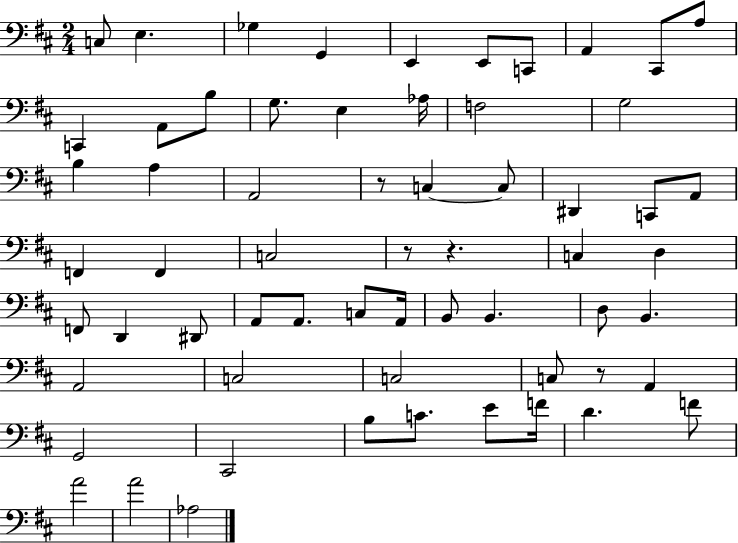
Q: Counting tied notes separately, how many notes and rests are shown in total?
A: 62